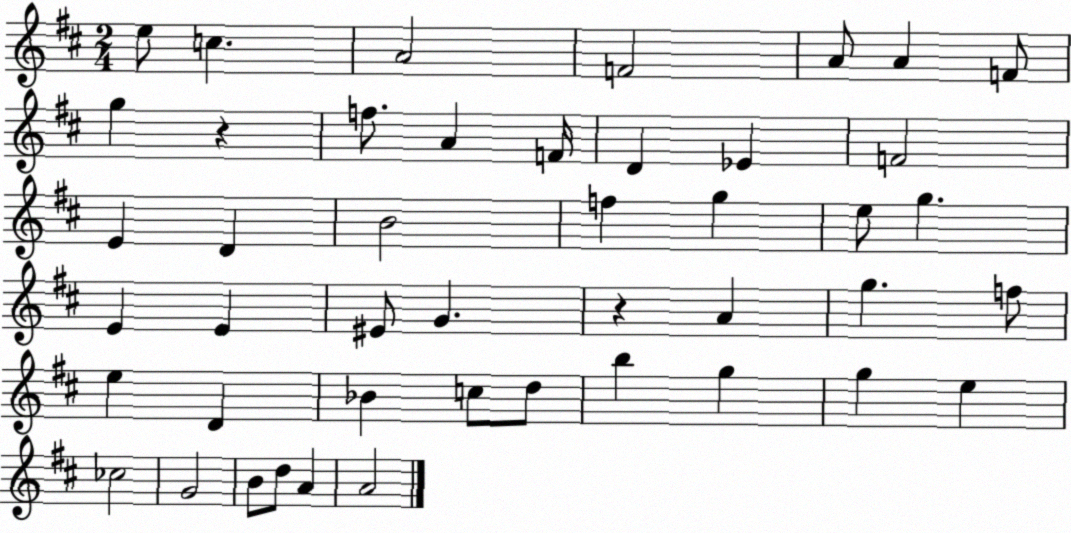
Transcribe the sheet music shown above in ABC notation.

X:1
T:
M:2/4
L:1/8
K:D
e =c3 | A4 | =F4 | A A2 =F |
g2 z2 | =f3/2 A2 =F/2 | D2 _E2 | =F4 |
E2 D2 | B4 | =f2 g2 | e g3 |
E2 E2 | ^E G3 | z2 A2 | g3 =f |
e2 D2 | _B2 =c d | b2 g2 | g2 e2 |
_c4 | G4 | B d A2 | A4 |]